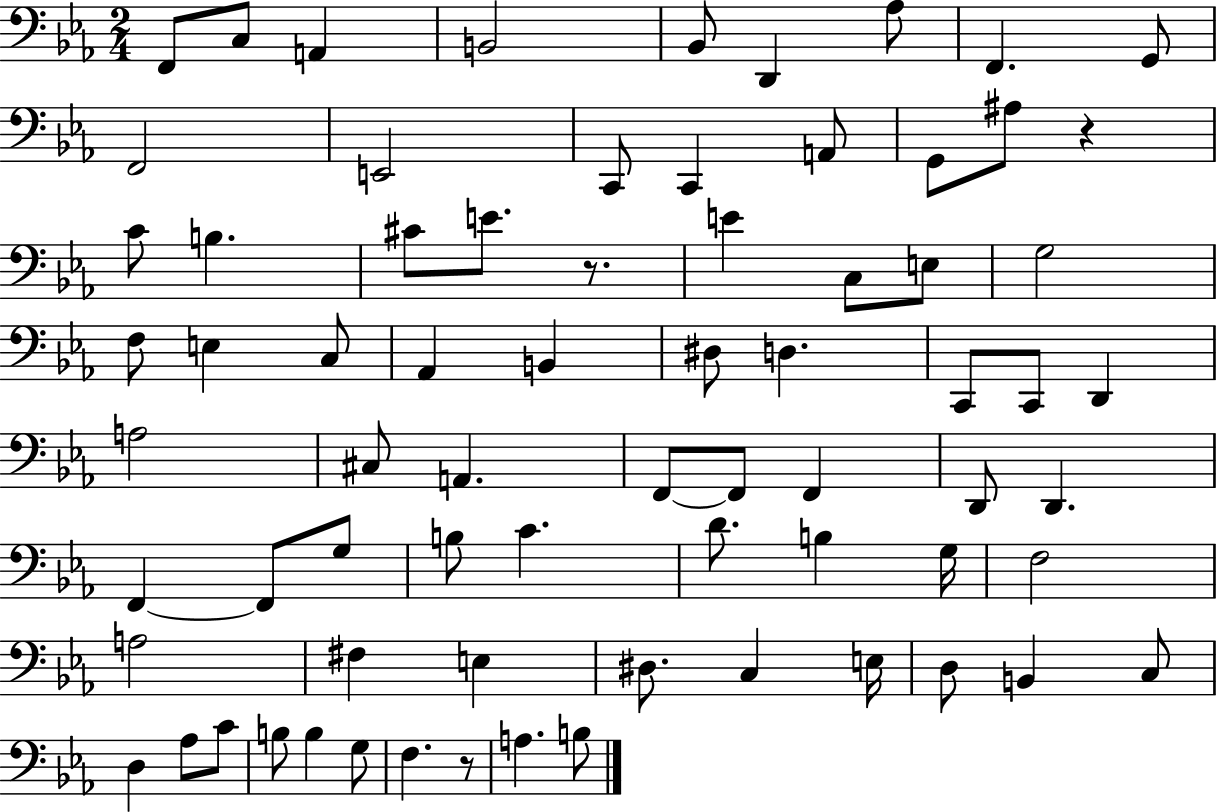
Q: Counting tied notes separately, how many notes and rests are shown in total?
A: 72